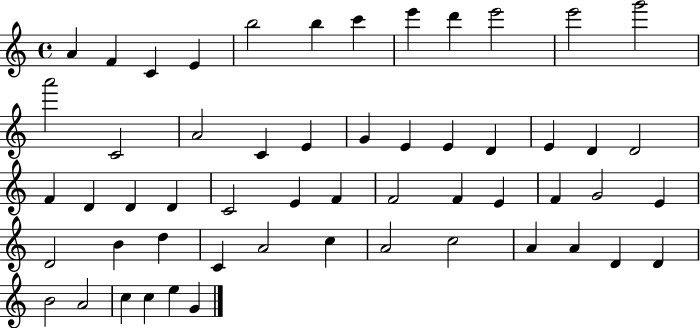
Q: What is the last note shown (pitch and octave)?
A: G4